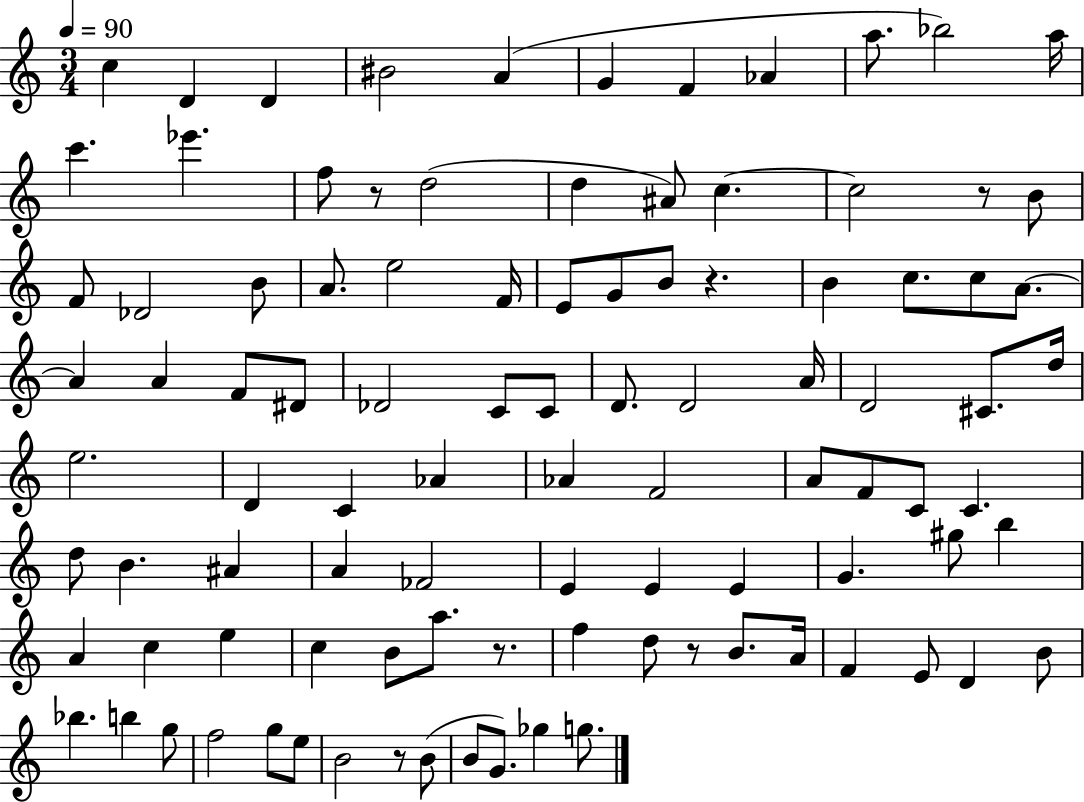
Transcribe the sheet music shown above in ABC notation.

X:1
T:
M:3/4
L:1/8
Q:1/4=90
K:C
c2 D2 D2 | ^B4 (A2 | G2 F2 _A2 | a3/2 _b4) a/2 |
c'3 _e'3 | f z (d4 | d2 ^A) c3- | c4 z B |
F _D4 B | A3/2 e4 F/2 | E G B z3 | B2 c3/2 c A3/2- |
A2 A2 F ^D | _D4 C C | D3/2 D4 A/2 | D4 ^C3/2 d/2 |
e6 | D2 C2 _A2 | _A2 F4 | A F C C3 |
d B3 ^A2 | A2 _F4 | E2 E2 E2 | G3 ^g b2 |
A2 c2 e2 | c2 B a3/2 z3/2 | f2 d z B3/2 A/2 | F2 E D2 B |
_b3 =b2 g | f4 g e | B4 z (B | B G3/2) _g2 =g3/2 |]